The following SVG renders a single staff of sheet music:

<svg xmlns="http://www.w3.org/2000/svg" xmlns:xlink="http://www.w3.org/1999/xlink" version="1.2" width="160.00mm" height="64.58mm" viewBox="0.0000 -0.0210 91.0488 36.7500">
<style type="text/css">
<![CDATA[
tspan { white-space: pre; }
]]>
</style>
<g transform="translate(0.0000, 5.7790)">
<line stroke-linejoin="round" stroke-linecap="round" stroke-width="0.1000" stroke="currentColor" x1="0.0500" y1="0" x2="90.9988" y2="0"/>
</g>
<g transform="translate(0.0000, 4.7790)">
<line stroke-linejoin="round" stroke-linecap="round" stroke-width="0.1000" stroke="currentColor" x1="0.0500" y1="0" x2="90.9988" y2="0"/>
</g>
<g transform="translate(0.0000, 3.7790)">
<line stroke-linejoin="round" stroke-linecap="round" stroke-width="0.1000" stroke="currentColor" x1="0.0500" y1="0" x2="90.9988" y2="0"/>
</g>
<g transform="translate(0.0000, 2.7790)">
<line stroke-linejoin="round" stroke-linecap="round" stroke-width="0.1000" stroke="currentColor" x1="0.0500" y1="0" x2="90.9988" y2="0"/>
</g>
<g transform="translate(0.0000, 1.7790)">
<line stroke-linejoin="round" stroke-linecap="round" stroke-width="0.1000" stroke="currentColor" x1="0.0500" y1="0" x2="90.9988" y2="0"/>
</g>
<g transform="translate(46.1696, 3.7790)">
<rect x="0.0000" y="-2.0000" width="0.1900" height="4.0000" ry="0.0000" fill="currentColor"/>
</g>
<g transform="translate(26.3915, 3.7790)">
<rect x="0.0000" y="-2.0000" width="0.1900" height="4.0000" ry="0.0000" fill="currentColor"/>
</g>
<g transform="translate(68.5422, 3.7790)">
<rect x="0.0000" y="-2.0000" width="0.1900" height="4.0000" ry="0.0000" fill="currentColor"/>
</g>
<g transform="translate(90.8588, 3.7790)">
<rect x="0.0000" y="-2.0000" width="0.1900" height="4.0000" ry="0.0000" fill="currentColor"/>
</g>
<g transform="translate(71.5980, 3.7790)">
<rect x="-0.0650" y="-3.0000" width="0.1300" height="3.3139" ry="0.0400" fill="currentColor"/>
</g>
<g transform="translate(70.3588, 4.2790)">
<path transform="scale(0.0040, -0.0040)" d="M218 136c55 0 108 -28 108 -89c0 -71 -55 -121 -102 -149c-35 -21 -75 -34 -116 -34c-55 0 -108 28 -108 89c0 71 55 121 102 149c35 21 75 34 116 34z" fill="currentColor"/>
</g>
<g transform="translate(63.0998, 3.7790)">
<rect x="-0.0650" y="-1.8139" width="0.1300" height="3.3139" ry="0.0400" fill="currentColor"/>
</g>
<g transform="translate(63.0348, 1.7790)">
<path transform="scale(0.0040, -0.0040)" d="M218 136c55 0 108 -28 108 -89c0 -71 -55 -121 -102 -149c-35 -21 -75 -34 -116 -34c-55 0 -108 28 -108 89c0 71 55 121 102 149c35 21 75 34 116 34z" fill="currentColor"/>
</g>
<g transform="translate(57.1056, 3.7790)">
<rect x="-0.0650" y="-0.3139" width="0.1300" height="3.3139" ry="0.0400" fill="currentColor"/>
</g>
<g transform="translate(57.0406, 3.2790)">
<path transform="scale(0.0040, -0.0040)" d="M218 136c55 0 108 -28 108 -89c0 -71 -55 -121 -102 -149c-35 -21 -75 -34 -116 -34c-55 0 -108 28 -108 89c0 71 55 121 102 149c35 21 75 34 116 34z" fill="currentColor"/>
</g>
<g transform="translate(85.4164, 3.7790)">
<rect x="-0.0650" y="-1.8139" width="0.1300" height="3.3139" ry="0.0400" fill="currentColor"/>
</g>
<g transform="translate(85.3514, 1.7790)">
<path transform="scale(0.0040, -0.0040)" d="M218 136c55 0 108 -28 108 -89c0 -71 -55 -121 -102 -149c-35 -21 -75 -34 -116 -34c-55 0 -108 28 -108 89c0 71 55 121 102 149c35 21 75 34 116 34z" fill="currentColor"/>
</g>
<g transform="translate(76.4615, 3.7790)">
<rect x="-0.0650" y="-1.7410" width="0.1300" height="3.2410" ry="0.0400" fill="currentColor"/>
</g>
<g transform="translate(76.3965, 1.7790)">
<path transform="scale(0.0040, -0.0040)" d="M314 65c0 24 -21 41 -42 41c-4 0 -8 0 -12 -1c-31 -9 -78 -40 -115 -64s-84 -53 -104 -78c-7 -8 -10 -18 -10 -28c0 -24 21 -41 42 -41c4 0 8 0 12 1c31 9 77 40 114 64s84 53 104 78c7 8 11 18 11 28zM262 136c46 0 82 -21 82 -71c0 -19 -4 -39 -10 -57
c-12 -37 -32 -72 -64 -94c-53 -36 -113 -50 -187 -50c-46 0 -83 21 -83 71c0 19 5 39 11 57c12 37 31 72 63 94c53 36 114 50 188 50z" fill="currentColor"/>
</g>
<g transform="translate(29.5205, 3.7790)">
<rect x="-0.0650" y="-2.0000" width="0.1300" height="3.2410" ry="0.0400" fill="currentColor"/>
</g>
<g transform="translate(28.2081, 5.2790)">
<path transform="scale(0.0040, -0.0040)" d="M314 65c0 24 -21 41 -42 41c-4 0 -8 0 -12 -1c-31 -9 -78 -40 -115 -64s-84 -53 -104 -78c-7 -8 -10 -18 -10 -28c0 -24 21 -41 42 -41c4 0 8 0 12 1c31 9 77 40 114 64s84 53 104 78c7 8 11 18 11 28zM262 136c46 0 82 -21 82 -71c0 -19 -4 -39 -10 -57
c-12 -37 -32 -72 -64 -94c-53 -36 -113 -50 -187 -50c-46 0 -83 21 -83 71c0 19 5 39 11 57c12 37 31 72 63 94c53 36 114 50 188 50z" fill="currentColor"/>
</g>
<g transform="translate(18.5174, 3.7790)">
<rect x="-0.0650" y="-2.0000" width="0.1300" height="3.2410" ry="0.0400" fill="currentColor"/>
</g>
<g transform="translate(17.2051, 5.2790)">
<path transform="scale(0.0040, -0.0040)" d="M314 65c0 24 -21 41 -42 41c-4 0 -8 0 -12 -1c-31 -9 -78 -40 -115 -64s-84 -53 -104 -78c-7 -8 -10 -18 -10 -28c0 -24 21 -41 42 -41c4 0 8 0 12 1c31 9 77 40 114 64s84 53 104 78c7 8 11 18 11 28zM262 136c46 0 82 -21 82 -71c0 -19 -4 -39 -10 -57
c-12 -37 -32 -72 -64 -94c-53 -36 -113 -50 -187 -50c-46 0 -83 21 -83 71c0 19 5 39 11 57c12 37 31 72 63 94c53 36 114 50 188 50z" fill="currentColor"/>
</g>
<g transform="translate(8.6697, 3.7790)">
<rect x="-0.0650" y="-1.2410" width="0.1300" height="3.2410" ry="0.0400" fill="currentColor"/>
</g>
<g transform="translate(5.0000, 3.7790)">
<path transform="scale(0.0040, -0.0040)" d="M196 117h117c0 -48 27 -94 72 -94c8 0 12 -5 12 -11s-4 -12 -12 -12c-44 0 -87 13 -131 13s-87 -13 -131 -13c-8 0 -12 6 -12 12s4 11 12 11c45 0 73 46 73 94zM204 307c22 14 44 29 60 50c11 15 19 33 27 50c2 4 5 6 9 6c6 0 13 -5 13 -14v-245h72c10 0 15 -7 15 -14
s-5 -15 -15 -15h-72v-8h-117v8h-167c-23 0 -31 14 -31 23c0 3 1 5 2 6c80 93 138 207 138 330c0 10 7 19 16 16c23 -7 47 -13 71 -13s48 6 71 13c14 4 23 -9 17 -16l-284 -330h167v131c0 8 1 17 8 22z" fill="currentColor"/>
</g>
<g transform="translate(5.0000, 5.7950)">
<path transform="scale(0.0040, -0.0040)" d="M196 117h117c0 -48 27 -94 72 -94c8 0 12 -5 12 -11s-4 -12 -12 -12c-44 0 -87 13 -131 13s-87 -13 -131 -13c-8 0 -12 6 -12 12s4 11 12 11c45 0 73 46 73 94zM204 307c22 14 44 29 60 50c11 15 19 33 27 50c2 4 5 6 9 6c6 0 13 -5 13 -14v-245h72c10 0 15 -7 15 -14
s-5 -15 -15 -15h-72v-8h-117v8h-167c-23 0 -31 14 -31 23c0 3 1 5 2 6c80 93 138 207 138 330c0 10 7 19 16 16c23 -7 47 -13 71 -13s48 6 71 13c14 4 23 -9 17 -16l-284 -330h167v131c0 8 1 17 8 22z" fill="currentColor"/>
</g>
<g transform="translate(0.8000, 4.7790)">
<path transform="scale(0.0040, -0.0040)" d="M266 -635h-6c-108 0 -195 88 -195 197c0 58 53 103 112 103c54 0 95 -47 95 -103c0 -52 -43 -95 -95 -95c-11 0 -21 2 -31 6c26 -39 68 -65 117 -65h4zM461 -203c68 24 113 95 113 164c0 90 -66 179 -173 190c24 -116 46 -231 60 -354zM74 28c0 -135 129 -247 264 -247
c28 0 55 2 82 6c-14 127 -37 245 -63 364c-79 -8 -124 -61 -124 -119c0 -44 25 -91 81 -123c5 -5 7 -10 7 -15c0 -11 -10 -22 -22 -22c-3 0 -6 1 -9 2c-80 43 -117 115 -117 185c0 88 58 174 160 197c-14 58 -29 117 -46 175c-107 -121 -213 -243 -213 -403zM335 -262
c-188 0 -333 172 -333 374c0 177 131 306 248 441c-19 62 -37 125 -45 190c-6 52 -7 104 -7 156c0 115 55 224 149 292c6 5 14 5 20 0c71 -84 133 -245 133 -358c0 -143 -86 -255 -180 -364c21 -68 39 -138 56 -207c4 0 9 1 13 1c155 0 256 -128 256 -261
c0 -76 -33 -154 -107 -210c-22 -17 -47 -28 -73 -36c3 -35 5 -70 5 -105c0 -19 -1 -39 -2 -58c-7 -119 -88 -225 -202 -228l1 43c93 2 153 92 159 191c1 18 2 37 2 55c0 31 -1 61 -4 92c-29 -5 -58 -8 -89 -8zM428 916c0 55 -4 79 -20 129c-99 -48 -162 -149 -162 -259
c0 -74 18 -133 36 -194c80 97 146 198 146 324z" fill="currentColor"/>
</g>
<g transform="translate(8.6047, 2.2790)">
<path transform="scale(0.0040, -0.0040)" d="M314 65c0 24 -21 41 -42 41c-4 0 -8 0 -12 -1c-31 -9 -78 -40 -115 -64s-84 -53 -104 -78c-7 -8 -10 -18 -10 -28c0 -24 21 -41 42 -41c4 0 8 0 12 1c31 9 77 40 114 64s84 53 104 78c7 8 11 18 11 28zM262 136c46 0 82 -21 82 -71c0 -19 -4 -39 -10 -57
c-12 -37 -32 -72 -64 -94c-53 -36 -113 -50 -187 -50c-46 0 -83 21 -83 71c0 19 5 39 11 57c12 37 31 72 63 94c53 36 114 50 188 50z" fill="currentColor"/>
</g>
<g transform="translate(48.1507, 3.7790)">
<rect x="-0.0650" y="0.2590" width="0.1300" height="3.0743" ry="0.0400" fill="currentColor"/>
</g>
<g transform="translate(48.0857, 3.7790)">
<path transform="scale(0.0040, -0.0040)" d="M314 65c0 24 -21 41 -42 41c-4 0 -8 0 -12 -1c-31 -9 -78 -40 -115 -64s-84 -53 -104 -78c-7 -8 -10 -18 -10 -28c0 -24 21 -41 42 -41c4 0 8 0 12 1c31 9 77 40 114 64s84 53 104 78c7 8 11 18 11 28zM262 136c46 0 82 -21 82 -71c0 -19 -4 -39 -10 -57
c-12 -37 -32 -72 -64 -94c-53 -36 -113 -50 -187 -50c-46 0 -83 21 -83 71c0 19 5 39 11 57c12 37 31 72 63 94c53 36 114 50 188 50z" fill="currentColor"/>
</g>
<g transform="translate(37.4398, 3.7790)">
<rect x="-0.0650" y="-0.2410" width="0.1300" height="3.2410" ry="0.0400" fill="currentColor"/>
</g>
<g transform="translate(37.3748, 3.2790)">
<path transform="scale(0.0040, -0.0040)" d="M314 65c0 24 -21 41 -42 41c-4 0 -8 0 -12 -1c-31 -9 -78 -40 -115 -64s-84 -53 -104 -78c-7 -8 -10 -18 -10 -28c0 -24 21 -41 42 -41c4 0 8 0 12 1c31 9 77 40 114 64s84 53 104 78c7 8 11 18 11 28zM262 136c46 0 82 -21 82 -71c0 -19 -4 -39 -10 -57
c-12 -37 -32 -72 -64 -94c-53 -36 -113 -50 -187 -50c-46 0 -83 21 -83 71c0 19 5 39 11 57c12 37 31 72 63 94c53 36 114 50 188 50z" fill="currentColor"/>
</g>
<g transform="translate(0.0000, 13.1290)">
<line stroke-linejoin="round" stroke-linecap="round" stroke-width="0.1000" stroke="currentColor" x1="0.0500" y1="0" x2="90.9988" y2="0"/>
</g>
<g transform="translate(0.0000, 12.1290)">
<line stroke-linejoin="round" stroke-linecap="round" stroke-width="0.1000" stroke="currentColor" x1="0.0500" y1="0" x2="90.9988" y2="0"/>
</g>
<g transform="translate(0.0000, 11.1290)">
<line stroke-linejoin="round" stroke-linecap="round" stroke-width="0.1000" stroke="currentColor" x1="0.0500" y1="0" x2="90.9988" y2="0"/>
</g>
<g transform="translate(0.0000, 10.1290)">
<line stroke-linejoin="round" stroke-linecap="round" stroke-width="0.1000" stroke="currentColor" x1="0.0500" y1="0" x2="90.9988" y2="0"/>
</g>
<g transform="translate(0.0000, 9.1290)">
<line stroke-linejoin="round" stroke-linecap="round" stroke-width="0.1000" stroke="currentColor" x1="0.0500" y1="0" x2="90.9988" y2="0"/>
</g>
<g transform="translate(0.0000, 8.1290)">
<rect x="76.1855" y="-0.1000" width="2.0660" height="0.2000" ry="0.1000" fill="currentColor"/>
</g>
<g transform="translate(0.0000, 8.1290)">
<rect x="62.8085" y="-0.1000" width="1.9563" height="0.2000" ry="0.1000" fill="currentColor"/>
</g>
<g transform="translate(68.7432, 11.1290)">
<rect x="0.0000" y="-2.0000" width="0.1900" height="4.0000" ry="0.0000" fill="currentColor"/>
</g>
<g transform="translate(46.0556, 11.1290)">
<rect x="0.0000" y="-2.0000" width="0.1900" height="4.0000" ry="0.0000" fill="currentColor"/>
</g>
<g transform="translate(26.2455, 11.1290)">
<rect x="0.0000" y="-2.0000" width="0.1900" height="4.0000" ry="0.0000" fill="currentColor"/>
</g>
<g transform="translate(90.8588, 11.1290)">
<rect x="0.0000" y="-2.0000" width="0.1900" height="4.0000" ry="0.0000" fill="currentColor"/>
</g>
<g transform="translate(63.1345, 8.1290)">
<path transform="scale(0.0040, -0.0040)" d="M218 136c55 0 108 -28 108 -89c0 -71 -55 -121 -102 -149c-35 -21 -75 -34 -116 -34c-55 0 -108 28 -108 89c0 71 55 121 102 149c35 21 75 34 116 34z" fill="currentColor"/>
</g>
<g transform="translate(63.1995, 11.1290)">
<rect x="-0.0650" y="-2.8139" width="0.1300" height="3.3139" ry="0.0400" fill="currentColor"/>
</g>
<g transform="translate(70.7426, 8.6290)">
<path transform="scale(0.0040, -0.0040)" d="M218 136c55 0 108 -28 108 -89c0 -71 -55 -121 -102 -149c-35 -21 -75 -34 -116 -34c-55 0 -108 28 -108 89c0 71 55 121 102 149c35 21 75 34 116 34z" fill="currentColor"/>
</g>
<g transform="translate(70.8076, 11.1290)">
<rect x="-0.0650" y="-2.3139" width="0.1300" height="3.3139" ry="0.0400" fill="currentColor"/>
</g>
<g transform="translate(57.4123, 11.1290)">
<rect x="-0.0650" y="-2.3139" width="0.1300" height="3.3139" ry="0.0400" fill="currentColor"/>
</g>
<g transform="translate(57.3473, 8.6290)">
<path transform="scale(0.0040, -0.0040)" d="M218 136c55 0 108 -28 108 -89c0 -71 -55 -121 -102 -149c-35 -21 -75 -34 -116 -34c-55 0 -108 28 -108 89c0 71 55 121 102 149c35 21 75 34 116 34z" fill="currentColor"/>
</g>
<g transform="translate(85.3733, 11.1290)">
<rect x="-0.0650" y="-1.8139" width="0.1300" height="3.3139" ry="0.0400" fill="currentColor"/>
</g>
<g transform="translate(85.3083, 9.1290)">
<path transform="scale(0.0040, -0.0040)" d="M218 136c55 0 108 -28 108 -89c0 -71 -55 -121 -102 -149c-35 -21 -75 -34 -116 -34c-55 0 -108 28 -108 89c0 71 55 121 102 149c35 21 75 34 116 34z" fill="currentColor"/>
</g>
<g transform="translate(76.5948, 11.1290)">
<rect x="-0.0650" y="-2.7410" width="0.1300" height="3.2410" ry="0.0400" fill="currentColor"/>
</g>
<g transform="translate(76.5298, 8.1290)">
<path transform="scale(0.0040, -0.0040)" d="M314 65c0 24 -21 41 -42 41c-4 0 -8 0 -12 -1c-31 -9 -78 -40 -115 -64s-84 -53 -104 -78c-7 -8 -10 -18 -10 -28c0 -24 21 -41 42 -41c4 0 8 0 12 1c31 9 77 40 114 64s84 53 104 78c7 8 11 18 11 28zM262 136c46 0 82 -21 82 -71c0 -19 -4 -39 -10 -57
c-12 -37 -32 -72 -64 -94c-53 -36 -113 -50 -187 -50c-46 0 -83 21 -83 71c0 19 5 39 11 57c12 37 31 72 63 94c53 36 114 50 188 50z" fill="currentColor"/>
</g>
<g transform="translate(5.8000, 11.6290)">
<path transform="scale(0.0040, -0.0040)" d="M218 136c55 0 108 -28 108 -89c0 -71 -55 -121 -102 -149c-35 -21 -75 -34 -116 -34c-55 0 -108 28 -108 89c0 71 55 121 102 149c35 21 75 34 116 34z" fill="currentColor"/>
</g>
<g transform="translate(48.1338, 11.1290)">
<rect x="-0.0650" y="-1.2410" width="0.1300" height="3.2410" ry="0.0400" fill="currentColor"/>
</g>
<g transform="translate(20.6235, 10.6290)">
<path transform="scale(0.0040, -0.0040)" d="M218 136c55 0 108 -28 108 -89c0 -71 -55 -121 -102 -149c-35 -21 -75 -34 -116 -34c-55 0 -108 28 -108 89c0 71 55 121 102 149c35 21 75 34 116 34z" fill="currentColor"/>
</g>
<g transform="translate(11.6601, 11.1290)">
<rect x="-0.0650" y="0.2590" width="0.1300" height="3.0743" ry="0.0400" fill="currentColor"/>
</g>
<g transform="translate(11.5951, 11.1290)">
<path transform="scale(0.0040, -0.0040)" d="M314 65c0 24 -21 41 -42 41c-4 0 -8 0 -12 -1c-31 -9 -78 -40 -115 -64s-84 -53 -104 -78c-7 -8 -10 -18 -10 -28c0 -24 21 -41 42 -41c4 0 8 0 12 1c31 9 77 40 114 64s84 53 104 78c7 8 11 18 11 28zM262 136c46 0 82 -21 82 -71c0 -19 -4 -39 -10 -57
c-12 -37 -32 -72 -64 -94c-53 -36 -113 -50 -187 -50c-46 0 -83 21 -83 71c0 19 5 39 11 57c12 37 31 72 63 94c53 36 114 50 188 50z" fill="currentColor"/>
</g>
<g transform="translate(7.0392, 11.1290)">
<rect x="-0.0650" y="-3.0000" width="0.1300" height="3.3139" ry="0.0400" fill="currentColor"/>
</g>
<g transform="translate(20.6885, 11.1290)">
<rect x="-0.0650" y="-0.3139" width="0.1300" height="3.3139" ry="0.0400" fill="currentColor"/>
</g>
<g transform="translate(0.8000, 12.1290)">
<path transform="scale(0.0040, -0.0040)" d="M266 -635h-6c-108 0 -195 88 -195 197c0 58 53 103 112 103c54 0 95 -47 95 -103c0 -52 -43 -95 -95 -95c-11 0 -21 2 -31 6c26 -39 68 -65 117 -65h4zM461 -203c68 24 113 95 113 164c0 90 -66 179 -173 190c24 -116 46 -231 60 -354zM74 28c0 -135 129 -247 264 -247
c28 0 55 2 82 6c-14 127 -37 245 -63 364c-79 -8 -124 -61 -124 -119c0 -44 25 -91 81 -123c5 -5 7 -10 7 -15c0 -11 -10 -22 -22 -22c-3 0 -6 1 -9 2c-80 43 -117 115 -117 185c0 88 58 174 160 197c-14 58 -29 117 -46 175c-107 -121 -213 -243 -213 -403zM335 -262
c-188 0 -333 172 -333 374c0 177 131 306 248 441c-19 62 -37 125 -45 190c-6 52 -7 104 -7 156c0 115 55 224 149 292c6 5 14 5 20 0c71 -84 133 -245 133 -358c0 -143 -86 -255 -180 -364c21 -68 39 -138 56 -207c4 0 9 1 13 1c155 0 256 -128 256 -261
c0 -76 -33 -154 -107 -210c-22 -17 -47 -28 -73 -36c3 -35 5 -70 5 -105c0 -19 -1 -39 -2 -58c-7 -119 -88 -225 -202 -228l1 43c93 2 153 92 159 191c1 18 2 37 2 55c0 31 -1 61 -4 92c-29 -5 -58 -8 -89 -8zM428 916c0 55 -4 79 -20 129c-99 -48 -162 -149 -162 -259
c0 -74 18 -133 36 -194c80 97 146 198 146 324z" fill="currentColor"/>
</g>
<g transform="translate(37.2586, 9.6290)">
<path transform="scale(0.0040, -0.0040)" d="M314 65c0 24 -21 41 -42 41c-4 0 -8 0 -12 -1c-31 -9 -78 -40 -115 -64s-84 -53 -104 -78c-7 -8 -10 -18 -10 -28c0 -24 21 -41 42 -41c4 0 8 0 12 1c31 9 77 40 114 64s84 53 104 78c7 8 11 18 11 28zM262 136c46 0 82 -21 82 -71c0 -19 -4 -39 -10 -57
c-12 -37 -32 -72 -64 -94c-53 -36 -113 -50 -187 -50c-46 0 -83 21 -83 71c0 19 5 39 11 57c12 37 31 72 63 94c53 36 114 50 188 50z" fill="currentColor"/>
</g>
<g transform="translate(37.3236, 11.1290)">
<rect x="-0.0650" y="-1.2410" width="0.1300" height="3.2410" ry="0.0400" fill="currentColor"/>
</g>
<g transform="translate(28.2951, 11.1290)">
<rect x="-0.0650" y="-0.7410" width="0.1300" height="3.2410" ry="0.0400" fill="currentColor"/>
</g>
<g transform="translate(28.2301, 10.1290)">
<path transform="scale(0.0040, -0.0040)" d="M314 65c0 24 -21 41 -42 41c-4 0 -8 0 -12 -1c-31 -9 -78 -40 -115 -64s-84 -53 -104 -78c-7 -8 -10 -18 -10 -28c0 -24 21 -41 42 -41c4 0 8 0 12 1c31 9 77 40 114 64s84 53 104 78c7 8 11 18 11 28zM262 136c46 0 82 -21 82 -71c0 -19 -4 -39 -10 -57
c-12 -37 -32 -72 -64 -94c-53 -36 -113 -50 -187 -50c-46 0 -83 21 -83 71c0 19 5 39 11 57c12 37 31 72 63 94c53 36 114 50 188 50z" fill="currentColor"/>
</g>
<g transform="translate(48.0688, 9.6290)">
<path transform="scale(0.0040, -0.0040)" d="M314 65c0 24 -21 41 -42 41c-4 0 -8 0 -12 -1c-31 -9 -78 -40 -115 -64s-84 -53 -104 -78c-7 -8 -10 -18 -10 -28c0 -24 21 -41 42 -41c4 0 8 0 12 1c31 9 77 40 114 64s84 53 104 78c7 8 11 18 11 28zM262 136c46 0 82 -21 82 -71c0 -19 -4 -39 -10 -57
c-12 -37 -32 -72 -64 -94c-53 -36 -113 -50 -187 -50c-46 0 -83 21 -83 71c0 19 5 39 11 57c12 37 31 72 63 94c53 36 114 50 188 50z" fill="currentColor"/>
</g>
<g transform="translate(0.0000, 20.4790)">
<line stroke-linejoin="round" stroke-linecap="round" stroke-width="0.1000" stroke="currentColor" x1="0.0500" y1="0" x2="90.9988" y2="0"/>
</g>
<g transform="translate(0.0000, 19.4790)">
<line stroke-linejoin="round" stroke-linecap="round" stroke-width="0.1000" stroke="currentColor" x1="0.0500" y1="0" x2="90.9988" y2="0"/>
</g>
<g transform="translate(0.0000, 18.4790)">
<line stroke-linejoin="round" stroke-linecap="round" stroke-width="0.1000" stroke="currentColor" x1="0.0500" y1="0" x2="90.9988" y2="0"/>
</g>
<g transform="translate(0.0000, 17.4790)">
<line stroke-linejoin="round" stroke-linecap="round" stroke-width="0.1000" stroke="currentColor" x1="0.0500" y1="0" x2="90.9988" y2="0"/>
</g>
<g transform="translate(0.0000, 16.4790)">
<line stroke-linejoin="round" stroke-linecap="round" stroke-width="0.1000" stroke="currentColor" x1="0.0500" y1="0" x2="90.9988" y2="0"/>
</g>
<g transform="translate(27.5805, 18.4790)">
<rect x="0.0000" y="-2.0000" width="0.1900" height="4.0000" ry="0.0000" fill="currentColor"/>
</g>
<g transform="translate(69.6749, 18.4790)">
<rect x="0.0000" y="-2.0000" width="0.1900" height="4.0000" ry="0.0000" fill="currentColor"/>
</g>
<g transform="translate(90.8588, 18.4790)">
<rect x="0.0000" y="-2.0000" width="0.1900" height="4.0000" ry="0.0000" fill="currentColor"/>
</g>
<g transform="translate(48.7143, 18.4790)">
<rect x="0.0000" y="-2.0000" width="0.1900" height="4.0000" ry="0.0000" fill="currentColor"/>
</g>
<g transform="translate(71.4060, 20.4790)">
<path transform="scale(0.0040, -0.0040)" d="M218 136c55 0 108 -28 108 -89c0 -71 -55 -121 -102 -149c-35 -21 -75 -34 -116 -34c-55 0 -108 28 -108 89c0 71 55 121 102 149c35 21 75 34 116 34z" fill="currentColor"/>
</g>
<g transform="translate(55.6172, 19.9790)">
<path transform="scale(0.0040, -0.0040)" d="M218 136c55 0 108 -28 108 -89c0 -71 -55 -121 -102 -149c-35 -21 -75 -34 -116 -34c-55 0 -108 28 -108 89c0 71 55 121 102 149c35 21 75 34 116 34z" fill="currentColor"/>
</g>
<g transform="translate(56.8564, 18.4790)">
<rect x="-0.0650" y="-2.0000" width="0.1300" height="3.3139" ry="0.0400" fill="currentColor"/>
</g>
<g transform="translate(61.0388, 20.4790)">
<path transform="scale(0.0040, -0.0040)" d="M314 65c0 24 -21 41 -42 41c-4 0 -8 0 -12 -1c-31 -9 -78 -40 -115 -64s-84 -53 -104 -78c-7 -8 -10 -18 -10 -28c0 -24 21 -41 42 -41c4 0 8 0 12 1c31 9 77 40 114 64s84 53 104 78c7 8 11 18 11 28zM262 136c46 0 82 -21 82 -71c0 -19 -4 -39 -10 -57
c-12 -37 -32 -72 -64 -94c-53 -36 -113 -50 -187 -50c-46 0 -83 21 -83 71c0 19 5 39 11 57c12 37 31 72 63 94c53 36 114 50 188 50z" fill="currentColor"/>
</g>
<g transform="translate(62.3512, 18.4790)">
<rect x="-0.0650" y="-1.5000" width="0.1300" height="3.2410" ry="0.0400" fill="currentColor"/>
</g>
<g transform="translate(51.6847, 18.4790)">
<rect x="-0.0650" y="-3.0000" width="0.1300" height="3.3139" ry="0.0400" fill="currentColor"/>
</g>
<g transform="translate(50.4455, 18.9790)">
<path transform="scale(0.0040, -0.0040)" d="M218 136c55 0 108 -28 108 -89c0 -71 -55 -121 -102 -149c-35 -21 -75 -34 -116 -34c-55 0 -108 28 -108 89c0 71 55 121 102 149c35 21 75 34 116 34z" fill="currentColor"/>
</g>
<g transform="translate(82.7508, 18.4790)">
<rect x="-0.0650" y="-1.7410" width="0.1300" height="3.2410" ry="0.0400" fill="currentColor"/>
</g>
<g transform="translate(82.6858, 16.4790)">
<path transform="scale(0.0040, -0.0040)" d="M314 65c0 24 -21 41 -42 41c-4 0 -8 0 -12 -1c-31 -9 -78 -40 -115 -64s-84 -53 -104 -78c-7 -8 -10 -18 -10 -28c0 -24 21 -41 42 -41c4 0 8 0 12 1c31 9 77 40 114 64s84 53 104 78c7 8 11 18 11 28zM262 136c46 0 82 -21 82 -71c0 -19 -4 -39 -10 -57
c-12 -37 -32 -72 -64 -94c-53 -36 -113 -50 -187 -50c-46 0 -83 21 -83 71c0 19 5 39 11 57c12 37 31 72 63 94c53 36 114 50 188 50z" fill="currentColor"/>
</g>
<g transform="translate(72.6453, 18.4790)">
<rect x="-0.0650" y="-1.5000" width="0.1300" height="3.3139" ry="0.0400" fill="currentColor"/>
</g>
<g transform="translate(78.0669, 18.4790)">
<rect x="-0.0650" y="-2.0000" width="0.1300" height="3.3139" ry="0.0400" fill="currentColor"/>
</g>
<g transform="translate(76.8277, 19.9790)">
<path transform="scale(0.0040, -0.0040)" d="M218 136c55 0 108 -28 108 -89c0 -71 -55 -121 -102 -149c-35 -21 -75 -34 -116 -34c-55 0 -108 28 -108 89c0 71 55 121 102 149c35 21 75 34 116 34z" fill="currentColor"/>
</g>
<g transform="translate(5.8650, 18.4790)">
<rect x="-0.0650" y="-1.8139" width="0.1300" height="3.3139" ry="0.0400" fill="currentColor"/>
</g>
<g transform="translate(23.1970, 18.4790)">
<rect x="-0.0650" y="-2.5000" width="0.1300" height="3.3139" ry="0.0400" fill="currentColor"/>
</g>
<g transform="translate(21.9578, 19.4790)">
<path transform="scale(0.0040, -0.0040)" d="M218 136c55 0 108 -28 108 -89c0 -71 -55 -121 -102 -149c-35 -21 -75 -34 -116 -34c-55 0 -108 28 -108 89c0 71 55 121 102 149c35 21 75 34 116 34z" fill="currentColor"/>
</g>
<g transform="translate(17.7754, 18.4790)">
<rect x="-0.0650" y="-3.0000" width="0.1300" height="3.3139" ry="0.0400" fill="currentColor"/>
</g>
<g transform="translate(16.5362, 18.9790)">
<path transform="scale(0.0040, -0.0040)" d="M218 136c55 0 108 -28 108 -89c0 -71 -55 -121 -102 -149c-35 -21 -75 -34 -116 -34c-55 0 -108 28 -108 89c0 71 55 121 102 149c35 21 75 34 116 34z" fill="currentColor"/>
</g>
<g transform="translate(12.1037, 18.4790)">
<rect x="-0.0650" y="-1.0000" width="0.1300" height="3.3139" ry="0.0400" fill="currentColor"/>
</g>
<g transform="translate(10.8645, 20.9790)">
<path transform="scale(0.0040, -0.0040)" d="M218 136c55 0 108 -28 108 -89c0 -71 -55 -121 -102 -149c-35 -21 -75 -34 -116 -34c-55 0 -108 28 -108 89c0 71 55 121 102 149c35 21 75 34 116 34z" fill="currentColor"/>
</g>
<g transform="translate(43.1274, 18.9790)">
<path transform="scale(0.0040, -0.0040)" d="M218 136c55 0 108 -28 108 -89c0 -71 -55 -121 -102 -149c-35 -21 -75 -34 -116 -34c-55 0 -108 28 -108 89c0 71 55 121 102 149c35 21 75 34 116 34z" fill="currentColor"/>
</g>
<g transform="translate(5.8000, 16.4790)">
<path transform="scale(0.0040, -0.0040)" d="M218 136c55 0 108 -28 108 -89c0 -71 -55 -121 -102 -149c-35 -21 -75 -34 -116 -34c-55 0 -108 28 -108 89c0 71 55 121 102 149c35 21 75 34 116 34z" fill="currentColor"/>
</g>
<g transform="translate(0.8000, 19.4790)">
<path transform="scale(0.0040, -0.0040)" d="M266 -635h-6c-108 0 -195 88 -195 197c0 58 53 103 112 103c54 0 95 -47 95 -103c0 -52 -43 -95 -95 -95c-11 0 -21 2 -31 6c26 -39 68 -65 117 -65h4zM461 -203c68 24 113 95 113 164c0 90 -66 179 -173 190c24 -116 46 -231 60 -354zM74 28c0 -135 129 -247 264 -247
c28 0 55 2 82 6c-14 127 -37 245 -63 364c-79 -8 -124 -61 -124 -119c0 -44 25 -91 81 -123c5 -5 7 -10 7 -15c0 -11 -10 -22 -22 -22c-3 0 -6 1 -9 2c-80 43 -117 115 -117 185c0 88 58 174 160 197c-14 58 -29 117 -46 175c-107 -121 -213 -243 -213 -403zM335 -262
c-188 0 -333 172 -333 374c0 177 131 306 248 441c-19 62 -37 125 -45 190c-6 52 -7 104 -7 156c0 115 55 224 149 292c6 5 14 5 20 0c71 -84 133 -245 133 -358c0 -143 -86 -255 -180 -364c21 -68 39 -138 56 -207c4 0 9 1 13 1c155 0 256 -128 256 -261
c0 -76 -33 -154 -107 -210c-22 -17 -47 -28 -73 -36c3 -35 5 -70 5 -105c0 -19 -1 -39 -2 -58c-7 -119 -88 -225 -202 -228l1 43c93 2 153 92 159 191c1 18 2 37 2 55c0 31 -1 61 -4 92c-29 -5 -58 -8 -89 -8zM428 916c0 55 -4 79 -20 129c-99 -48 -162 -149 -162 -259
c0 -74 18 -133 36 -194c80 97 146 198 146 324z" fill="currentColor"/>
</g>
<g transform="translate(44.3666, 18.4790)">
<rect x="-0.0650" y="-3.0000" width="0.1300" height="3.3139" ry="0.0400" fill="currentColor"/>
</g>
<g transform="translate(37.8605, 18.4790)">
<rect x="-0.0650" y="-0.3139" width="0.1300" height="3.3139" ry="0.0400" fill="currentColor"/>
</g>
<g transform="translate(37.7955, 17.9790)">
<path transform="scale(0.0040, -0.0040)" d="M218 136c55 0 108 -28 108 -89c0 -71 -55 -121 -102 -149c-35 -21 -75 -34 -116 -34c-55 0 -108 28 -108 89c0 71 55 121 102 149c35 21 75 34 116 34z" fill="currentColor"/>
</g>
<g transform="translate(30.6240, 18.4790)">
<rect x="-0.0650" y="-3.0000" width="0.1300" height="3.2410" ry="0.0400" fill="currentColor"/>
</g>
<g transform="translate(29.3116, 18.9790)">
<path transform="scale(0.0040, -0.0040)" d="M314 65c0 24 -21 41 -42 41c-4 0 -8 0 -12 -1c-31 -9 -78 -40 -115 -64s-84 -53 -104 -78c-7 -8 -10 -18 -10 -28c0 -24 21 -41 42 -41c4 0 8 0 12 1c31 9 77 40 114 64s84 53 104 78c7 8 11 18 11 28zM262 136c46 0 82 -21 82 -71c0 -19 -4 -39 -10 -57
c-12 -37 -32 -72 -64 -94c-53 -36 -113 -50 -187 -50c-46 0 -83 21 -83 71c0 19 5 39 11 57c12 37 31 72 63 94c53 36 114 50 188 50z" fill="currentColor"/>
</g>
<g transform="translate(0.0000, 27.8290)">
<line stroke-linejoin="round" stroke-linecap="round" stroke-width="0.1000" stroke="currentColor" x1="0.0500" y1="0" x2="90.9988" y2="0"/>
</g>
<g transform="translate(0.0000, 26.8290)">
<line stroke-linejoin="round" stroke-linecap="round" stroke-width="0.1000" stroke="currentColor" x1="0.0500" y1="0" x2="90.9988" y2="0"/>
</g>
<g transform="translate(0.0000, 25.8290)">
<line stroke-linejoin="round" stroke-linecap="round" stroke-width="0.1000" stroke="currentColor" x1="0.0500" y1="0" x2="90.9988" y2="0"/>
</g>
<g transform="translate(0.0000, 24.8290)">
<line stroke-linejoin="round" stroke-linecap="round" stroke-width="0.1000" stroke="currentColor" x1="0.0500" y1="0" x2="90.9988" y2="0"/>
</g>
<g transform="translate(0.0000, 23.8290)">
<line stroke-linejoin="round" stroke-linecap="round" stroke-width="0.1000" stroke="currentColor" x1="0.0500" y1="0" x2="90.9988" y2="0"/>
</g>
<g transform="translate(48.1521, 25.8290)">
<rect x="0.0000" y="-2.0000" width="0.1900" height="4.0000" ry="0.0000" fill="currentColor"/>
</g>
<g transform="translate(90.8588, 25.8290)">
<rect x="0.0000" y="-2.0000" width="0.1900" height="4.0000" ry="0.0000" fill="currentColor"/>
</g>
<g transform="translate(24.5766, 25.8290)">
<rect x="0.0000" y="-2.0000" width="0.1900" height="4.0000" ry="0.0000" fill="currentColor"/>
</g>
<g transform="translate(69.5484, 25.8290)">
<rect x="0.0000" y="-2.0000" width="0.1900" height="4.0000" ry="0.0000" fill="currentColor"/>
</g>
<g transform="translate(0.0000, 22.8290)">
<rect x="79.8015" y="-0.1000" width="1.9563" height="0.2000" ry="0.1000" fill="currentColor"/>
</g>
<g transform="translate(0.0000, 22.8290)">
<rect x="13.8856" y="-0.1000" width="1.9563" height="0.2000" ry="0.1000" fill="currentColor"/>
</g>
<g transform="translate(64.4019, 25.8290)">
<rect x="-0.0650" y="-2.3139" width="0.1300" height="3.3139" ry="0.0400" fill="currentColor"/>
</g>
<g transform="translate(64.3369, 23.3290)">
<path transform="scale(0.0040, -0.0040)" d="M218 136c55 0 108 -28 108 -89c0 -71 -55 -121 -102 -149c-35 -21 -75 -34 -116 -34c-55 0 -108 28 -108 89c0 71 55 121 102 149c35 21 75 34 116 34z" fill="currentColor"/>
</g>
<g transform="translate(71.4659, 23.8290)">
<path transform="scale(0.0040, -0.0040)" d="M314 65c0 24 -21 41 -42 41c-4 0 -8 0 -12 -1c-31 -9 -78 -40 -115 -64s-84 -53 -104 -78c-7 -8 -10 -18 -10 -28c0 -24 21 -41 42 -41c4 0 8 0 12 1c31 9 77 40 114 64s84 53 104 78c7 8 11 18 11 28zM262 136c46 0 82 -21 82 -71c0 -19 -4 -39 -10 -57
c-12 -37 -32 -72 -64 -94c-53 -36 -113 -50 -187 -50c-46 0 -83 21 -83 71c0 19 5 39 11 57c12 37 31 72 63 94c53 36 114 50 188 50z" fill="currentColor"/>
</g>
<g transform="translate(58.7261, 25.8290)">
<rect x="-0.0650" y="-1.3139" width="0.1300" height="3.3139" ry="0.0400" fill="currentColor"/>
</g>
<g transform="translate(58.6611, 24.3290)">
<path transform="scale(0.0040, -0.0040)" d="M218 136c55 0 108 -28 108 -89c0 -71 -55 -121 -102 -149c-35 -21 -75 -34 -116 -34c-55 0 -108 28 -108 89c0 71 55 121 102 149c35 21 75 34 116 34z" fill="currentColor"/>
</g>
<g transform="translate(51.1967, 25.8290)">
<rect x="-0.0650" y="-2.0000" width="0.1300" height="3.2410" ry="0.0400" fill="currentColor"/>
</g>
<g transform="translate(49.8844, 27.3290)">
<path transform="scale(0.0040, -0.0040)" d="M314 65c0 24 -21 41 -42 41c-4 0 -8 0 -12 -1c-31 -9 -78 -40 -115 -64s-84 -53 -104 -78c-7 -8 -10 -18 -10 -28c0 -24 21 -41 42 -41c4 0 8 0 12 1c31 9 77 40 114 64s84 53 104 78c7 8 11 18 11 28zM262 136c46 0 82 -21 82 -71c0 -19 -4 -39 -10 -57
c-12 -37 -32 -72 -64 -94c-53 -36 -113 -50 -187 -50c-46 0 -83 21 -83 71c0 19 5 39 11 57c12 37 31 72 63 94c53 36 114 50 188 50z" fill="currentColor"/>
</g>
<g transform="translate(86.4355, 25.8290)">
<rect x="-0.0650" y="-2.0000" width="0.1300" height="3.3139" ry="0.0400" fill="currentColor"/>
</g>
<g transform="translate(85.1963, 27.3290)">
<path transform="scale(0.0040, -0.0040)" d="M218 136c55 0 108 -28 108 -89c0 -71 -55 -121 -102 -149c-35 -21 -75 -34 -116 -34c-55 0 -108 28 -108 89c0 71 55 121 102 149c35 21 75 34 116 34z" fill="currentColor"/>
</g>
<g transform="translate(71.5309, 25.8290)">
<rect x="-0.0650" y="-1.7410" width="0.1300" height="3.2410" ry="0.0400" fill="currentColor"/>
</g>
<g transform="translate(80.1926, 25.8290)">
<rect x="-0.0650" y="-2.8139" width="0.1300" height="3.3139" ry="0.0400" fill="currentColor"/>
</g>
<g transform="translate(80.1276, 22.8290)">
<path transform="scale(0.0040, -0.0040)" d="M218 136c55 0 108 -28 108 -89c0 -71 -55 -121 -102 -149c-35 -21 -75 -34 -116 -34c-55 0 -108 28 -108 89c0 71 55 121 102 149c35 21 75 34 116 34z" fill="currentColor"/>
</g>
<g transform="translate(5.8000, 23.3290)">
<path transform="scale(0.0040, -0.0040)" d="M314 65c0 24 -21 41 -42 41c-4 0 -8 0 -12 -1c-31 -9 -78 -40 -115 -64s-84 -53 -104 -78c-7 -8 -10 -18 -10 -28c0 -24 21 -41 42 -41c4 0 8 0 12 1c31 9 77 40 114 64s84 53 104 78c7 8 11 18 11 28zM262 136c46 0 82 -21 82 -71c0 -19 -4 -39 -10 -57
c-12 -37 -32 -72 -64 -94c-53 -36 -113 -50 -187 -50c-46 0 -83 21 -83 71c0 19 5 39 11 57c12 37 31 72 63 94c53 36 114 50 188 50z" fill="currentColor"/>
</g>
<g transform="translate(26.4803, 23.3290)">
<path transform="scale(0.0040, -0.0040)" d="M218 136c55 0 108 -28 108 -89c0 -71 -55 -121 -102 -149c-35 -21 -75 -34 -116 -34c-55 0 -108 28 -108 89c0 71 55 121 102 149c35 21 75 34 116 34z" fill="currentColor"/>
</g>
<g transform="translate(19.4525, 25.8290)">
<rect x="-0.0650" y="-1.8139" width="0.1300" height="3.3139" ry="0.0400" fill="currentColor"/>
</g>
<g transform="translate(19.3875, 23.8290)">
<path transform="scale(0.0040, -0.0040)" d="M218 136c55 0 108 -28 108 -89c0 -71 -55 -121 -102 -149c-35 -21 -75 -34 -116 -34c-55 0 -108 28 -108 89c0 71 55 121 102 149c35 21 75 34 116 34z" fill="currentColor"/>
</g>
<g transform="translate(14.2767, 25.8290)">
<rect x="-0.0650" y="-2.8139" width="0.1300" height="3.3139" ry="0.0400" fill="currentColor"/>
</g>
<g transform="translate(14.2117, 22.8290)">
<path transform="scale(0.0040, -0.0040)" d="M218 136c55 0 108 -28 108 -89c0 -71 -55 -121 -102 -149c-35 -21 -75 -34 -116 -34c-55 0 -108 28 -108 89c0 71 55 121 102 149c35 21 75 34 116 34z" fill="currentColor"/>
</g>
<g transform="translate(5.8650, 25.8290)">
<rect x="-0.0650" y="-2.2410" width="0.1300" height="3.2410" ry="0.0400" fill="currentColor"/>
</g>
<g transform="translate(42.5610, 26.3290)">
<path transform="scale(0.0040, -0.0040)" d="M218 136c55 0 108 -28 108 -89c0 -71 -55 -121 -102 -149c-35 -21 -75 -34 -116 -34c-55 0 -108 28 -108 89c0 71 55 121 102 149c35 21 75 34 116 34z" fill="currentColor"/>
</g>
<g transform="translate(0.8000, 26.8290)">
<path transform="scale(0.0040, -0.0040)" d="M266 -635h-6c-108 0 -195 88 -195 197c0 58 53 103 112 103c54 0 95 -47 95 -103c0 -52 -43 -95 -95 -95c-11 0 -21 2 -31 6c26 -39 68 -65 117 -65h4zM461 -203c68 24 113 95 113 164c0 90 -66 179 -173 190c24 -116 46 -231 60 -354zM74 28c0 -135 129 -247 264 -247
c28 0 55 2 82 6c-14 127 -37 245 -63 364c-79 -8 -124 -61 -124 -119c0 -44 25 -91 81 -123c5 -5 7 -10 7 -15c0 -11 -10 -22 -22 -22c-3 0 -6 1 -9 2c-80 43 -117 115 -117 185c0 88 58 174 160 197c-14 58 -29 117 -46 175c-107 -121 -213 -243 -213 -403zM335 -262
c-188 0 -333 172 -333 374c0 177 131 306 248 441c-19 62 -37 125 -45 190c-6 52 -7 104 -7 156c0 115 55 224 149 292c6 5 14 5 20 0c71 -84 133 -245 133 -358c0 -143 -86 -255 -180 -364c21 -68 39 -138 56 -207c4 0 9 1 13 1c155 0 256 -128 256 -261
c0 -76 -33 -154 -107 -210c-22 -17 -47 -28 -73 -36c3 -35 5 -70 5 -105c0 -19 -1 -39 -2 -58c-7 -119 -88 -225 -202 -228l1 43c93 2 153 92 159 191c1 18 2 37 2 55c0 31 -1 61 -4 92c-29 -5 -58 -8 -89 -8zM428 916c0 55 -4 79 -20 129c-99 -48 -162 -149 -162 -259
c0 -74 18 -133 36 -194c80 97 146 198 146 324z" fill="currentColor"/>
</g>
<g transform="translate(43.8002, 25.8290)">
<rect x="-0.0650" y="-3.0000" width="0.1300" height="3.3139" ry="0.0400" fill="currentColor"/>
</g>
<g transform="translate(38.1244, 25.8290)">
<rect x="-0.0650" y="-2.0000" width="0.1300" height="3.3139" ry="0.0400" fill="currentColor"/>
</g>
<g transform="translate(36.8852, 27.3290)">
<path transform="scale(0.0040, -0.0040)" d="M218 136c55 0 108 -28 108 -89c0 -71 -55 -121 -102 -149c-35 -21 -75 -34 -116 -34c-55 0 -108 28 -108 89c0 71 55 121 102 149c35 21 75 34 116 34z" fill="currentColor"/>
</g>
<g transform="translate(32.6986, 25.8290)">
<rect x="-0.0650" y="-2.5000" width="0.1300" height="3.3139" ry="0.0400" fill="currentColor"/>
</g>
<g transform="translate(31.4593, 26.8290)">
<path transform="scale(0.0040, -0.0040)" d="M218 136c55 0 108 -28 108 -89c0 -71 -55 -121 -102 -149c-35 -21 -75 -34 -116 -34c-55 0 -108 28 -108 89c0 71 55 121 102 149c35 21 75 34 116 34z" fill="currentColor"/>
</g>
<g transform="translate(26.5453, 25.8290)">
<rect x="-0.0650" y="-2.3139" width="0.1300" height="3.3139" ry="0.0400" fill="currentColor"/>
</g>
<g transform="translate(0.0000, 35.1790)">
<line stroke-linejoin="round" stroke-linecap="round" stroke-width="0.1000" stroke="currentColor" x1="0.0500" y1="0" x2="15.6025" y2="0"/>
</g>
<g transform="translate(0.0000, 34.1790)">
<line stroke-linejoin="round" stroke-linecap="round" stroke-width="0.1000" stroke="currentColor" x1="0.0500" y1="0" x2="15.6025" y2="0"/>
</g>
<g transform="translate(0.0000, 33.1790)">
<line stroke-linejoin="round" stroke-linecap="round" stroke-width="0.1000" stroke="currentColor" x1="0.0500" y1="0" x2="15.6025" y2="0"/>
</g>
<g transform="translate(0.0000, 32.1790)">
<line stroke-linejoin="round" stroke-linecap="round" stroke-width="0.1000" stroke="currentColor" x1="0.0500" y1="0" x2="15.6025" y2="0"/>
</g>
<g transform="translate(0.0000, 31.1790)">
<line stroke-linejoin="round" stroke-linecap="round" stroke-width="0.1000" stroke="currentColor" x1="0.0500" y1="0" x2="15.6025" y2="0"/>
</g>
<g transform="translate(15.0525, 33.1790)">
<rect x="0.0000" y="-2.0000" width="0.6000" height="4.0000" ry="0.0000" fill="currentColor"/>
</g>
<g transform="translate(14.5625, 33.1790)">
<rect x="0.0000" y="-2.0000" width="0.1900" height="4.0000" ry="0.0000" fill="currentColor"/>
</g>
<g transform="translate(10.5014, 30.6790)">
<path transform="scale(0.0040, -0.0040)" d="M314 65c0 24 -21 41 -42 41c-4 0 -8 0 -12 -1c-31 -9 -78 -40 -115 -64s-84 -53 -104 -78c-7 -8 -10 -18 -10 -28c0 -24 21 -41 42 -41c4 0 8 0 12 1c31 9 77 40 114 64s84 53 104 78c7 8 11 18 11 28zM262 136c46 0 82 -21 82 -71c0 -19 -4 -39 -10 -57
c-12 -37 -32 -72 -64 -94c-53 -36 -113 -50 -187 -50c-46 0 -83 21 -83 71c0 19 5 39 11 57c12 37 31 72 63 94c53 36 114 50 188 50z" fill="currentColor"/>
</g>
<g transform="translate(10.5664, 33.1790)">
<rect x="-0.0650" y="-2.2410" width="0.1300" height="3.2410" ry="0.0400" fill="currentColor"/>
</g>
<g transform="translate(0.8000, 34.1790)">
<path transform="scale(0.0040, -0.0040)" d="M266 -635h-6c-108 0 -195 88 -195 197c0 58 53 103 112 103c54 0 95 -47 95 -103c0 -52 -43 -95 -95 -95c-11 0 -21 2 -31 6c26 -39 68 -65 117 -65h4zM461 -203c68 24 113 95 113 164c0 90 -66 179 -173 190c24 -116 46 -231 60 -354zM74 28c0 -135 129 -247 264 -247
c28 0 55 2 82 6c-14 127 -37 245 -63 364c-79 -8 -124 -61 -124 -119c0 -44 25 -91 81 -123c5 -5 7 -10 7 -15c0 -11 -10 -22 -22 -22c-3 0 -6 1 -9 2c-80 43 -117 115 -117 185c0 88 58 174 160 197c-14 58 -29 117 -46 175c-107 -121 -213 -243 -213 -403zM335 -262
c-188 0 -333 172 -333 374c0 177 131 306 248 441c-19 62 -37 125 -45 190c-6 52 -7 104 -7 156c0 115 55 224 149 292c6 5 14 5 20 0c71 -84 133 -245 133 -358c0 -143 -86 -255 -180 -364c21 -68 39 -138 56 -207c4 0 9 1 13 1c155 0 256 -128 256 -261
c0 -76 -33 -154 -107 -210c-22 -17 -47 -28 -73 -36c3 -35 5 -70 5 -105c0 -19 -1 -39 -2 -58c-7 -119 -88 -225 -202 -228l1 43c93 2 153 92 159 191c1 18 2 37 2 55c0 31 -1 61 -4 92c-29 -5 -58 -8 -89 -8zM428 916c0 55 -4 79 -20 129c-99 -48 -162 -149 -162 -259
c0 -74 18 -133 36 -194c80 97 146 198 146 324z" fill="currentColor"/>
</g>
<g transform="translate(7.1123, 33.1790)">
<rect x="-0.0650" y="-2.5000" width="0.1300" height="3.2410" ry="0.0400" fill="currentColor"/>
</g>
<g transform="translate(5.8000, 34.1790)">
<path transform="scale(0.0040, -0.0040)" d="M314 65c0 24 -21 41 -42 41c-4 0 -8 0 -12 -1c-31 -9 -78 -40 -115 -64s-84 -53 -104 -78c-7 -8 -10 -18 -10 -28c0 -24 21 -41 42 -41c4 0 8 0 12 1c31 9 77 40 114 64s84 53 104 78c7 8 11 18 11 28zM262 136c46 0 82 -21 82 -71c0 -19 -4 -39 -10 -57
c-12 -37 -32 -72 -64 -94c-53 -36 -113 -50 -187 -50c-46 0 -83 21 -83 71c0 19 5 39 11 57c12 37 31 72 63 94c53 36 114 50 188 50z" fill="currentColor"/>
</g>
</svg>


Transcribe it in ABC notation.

X:1
T:
M:4/4
L:1/8
K:C
e4 F4 | F4 c4 | B4 c2 f2 | A2 f4 f2 |
A2 B4 c2 | d4 e4 | e4 g2 a2 | g2 a4 f2 |
f2 D2 A2 G2 | A4 c2 A2 | A2 F2 E4 | E2 F2 f4 |
g4 a2 f2 | g2 G2 F2 A2 | F4 e2 g2 | f4 a2 F2 |
G4 g4 |]